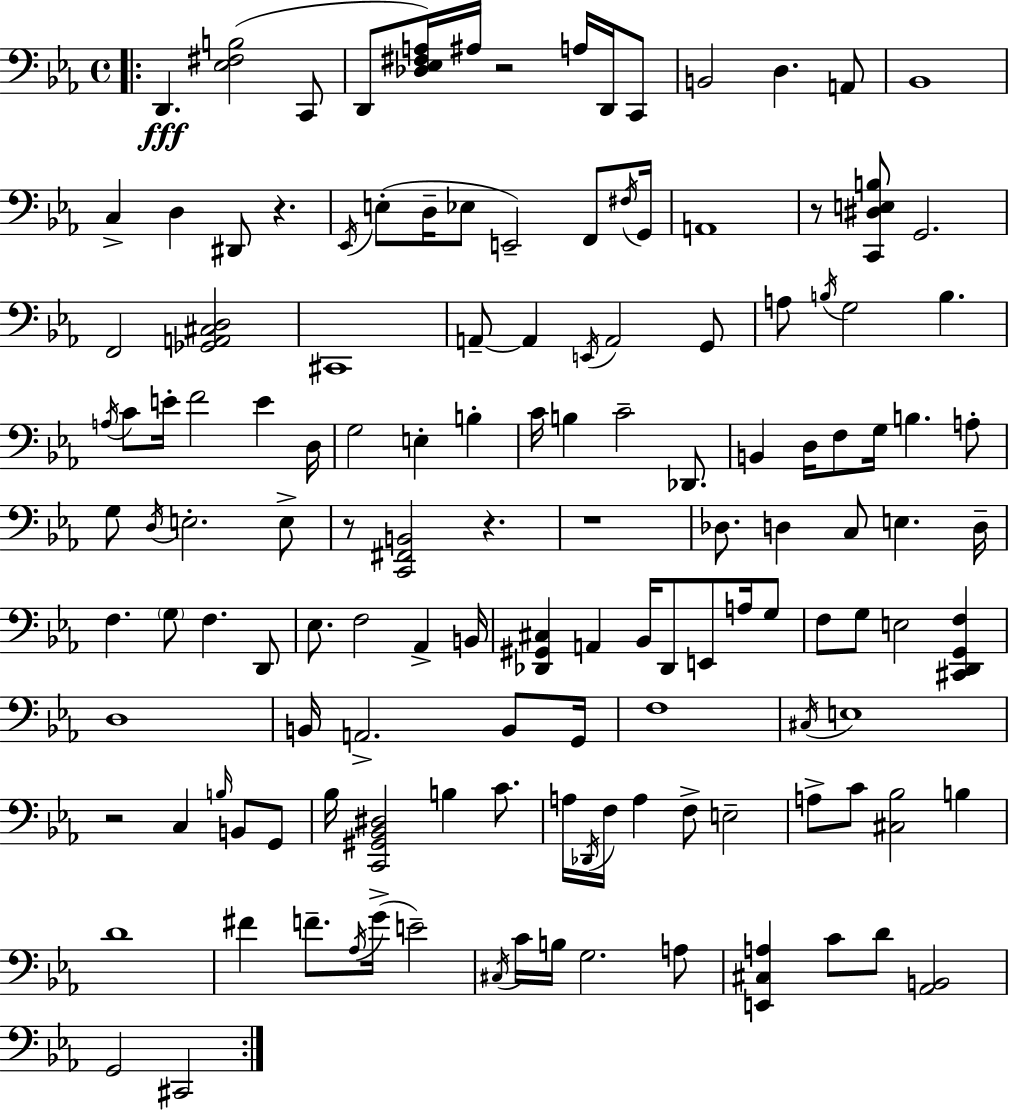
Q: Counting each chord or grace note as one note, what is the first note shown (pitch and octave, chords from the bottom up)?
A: D2